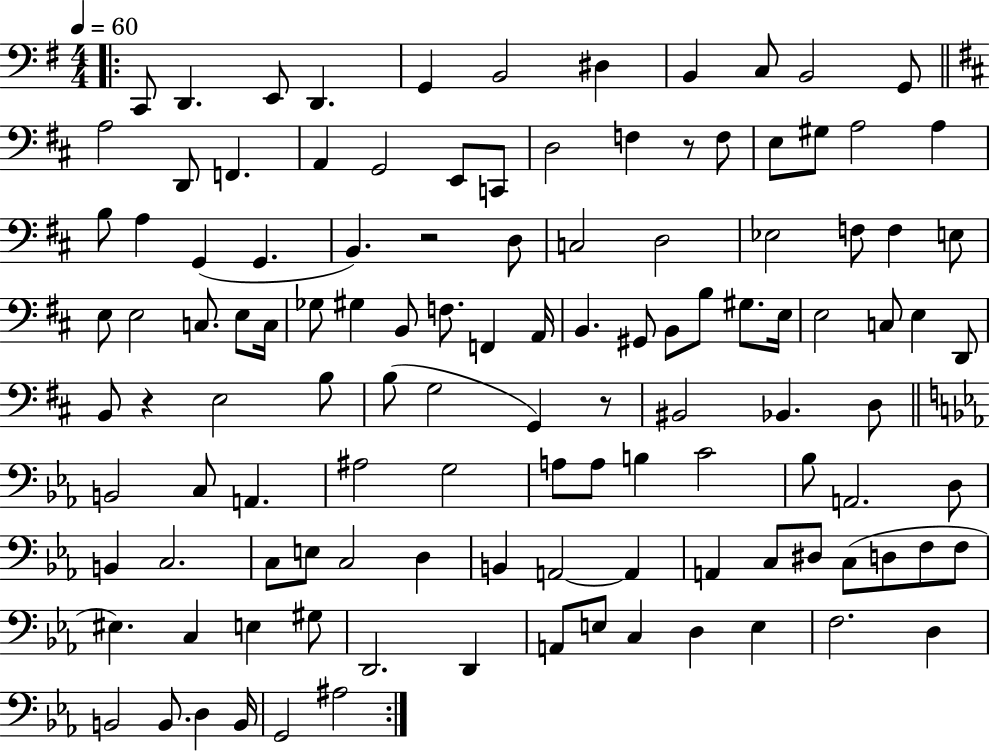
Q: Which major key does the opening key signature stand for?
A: G major